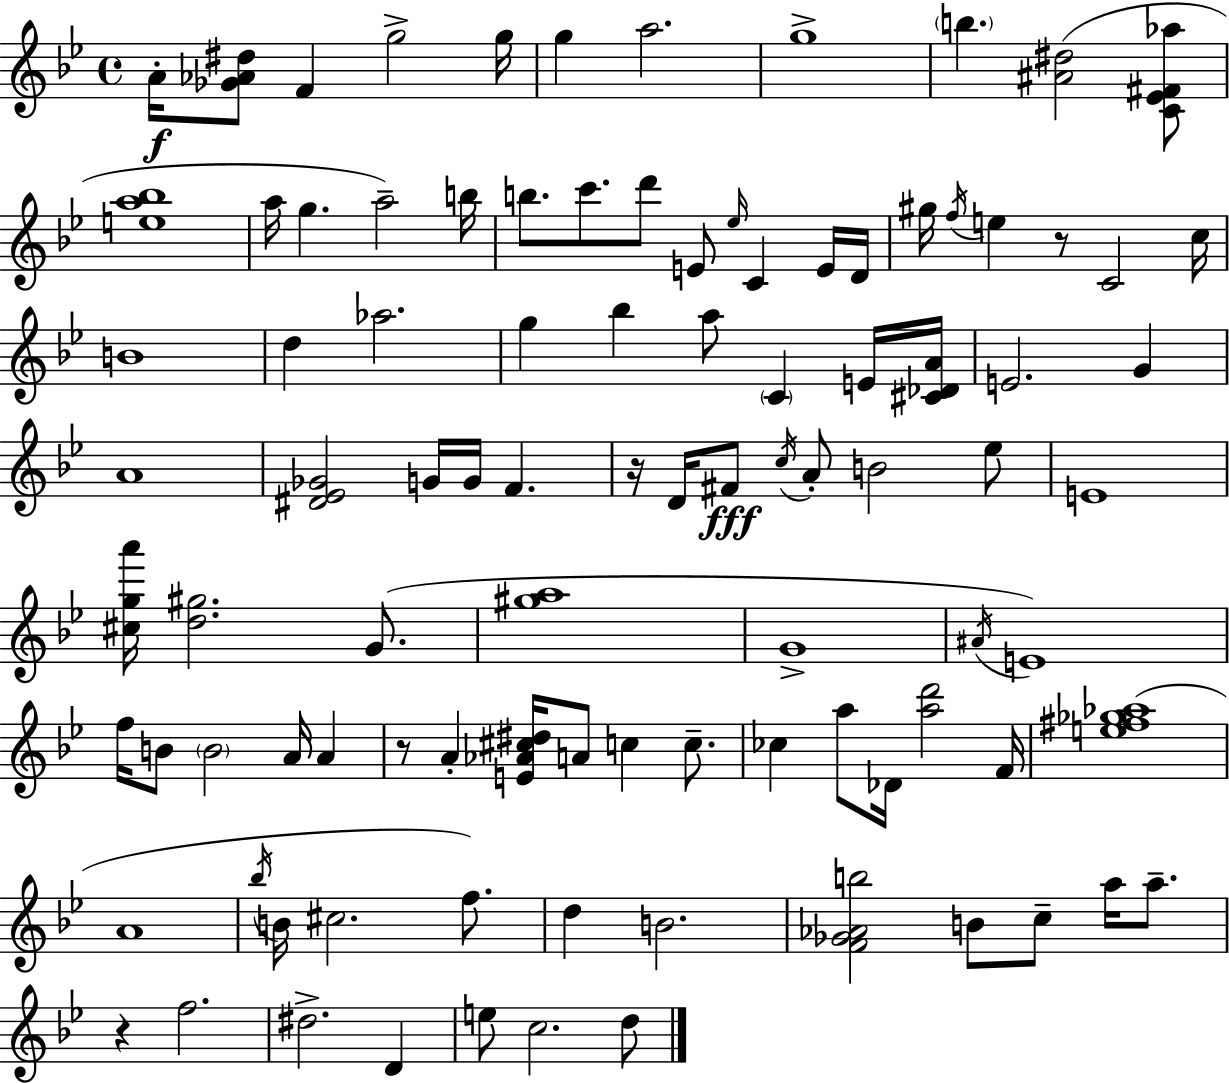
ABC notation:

X:1
T:
M:C
L:1/8
K:Bb
!f!.A/2 [_G_A^d] F2 !accent!=g4 =g/2 | g2 a6 | !accent!g8 | =b3 ([^A^d]4 [CE^F_a] |
[=eab]8 | a/2 g3 !tenuto!a4) =b/2 | =b3/2 c'3/2 d' =E {_e/2} C2 =E/2 D/2 | ^g/2 {/f/2} =e2 z C4 c/2 |
=B8 | d2 _a6 | g2 b2 a C2 =E/2 [^C_DA]/2 | =E6 G2 |
A8 | [^DE_G]4 =G/2 =G/2 F3 | z/2 D/2 !fff!^F {/c/2} .A =B4 e | =E8 |
[^cga']/2 [d^g]6 (=G3/2 | [^ga]8 | !accent!G8 | {/^A/2} =E8) |
f/2 =B =B4 A/2 A2 | z .A2 [=E_A^c^d]/2 =A =c2 !tenuto!=c3/2 | _c2 a _D/2 [a=d']4 F/2 | ([=e^f_g_a]8 |
A8 | {/b/2} =B/2 ^c6 f3/2) | d2 =B6 | [F_G_A=b]4 =B !tenuto!c =a/2 !tenuto!=a3/2 |
z2 f6 | !accent!^d6 =D2 | =e c6 d |]